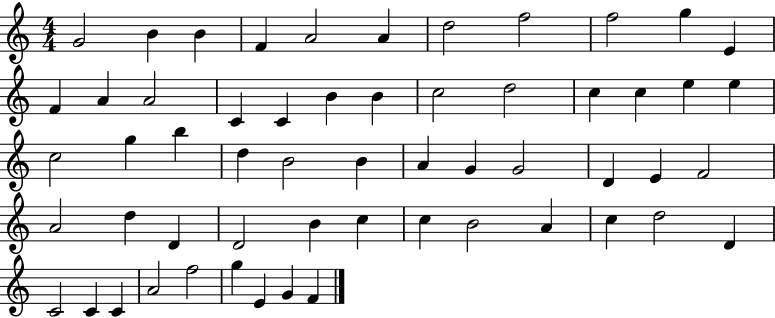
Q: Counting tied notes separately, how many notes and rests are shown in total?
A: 57